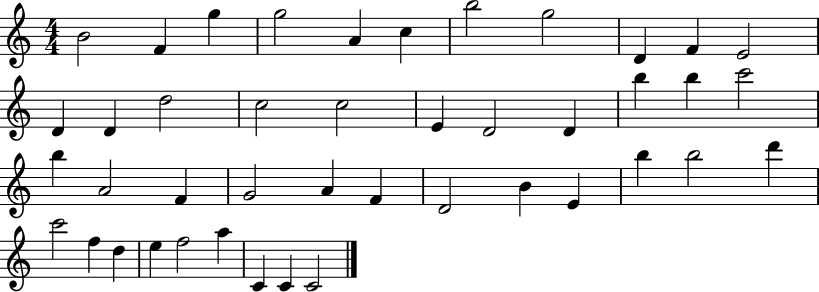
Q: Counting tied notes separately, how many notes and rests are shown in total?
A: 43